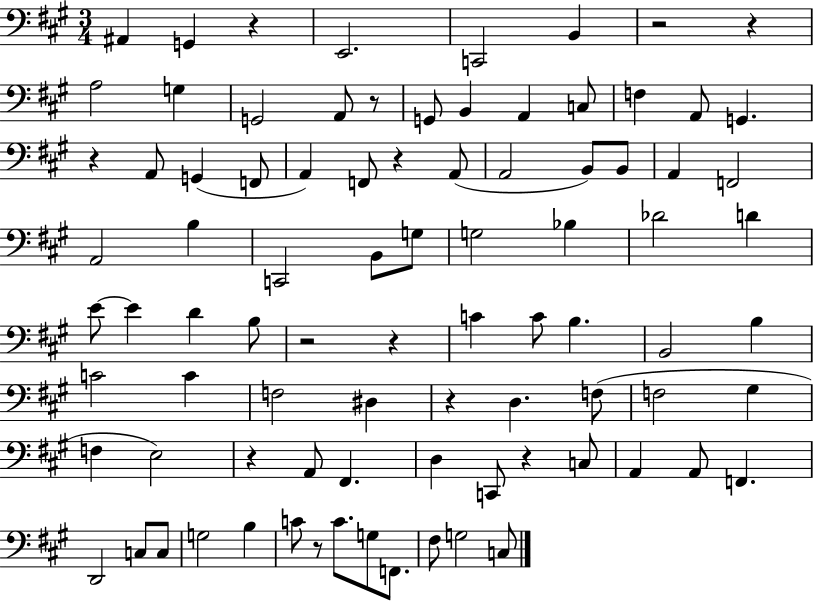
A#2/q G2/q R/q E2/h. C2/h B2/q R/h R/q A3/h G3/q G2/h A2/e R/e G2/e B2/q A2/q C3/e F3/q A2/e G2/q. R/q A2/e G2/q F2/e A2/q F2/e R/q A2/e A2/h B2/e B2/e A2/q F2/h A2/h B3/q C2/h B2/e G3/e G3/h Bb3/q Db4/h D4/q E4/e E4/q D4/q B3/e R/h R/q C4/q C4/e B3/q. B2/h B3/q C4/h C4/q F3/h D#3/q R/q D3/q. F3/e F3/h G#3/q F3/q E3/h R/q A2/e F#2/q. D3/q C2/e R/q C3/e A2/q A2/e F2/q. D2/h C3/e C3/e G3/h B3/q C4/e R/e C4/e. G3/e F2/e. F#3/e G3/h C3/e